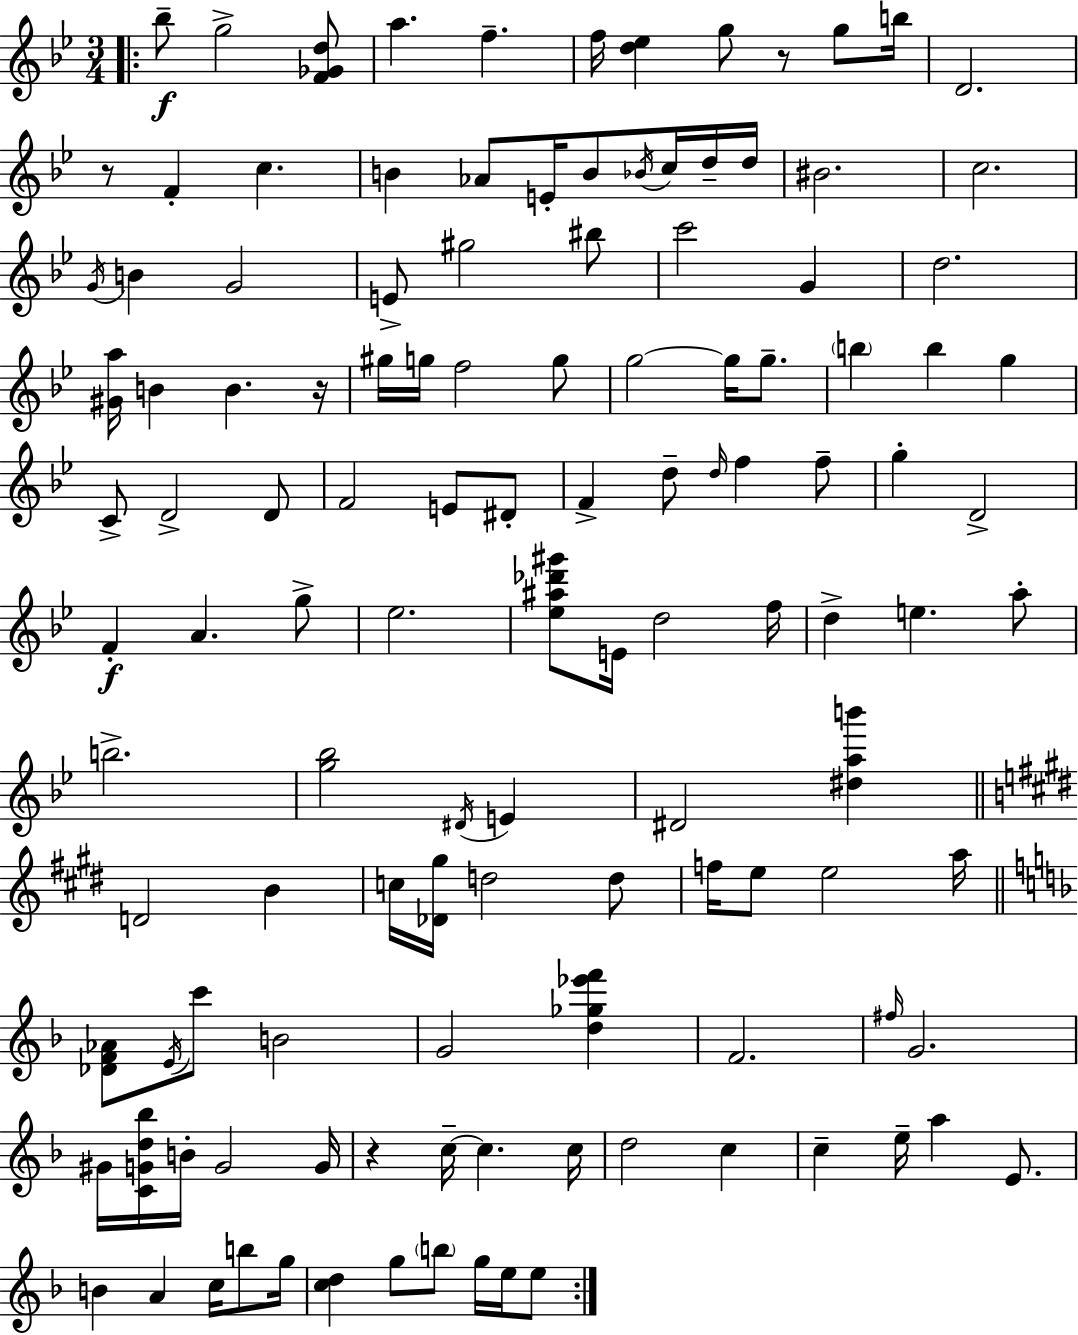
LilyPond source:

{
  \clef treble
  \numericTimeSignature
  \time 3/4
  \key g \minor
  \repeat volta 2 { \bar ".|:" bes''8--\f g''2-> <f' ges' d''>8 | a''4. f''4.-- | f''16 <d'' ees''>4 g''8 r8 g''8 b''16 | d'2. | \break r8 f'4-. c''4. | b'4 aes'8 e'16-. b'8 \acciaccatura { bes'16 } c''16 d''16-- d''16 | bis'2. | c''2. | \break \acciaccatura { g'16 } b'4 g'2 | e'8-> gis''2 bis''8 | c'''2 g'4 | d''2. | \break <gis' a''>16 b'4 b'4. r16 | gis''16 g''16 f''2 g''8 | g''2~ g''16 g''8.-- | \parenthesize b''4 b''4 g''4 | \break c'8-> d'2-> d'8 | f'2 e'8 dis'8-. | f'4-> d''8-- \grace { d''16 } f''4 f''8-- | g''4-. d'2-> | \break f'4-.\f a'4. g''8-> | ees''2. | <ees'' ais'' des''' gis'''>8 e'16 d''2 f''16 | d''4-> e''4. a''8-. | \break b''2.-> | <g'' bes''>2 \acciaccatura { dis'16 } e'4 | dis'2 <dis'' a'' b'''>4 | \bar "||" \break \key e \major d'2 b'4 | c''16 <des' gis''>16 d''2 d''8 | f''16 e''8 e''2 a''16 | \bar "||" \break \key d \minor <des' f' aes'>8 \acciaccatura { e'16 } c'''8 b'2 | g'2 <d'' ges'' ees''' f'''>4 | f'2. | \grace { fis''16 } g'2. | \break gis'16 <c' g' d'' bes''>16 b'16-. g'2 g'16 | r4 c''16--~ c''4. c''16 | d''2 c''4 | c''4-- e''16-- a''4 e'8. | \break b'4 a'4 c''16 b''8 g''16 | <c'' d''>4 g''8 \parenthesize b''8 g''16 e''16 e''8 | }
}